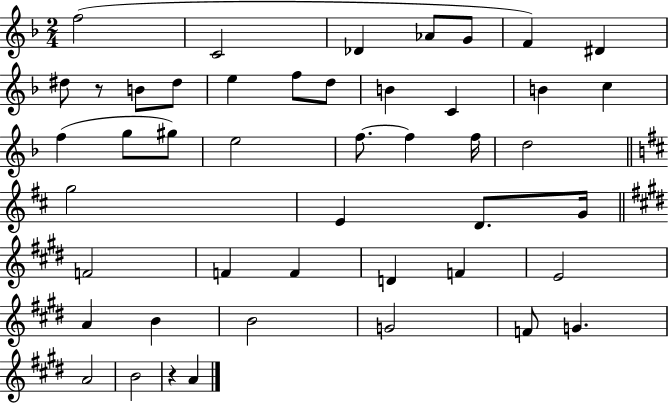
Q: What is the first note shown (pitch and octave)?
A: F5